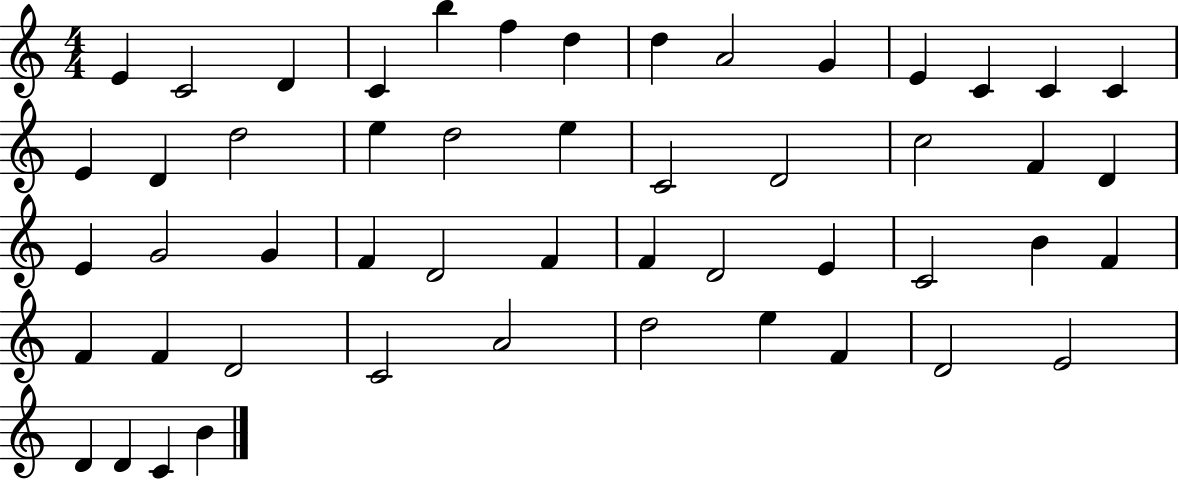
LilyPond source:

{
  \clef treble
  \numericTimeSignature
  \time 4/4
  \key c \major
  e'4 c'2 d'4 | c'4 b''4 f''4 d''4 | d''4 a'2 g'4 | e'4 c'4 c'4 c'4 | \break e'4 d'4 d''2 | e''4 d''2 e''4 | c'2 d'2 | c''2 f'4 d'4 | \break e'4 g'2 g'4 | f'4 d'2 f'4 | f'4 d'2 e'4 | c'2 b'4 f'4 | \break f'4 f'4 d'2 | c'2 a'2 | d''2 e''4 f'4 | d'2 e'2 | \break d'4 d'4 c'4 b'4 | \bar "|."
}